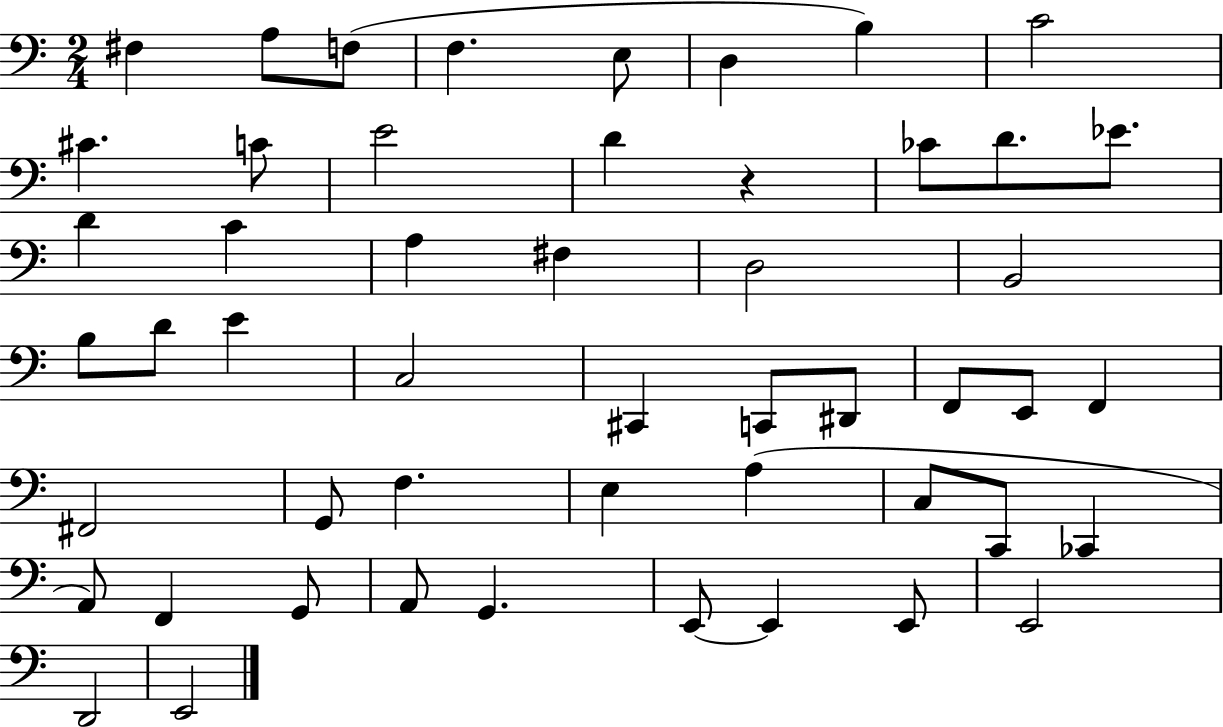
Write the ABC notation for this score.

X:1
T:
M:2/4
L:1/8
K:C clef=bass
^F,2 A, (=F, | F,3 E, | D,2 B,2) | C4 |
^C3 =C | E4 | D2 z2 | _C D3/2 _E3/2 |
D2 C2 | A,2 ^F,2 | D,4 | B,,4 |
B, D E2 | C,4 | ^C,,2 =C,, ^D,, | F,, E,, F,,2 |
^F,,4 | G,, F,3 | E,2 (A,2 | C, C,, _C,,2 |
A,,) F,,2 G,, | A,, G,,3 | E,,- E,,2 E,, | E,,4 |
D,,4 | E,,4 |]